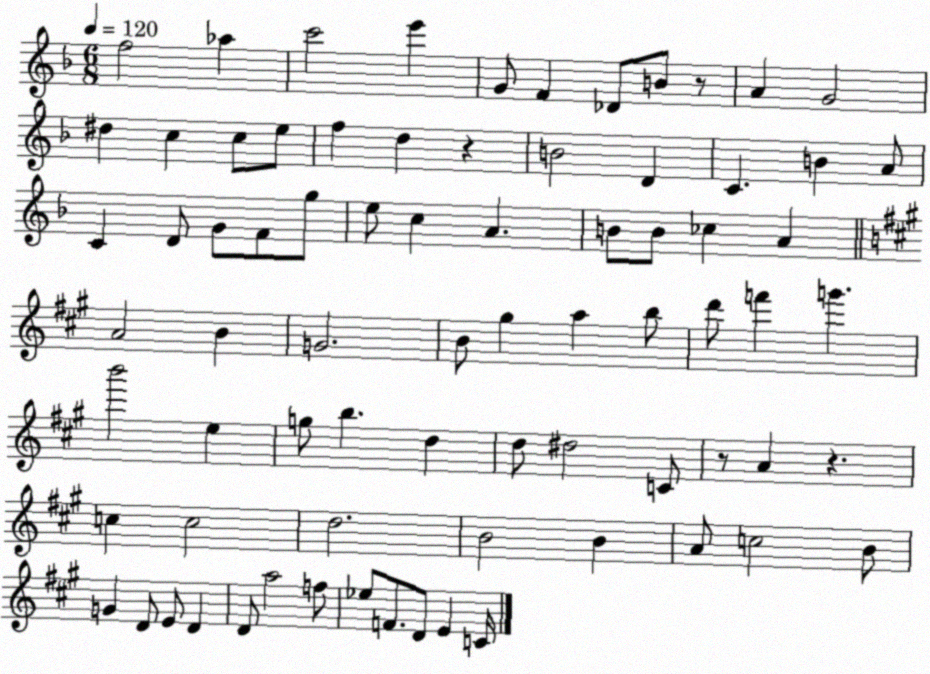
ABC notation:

X:1
T:
M:6/8
L:1/8
Q:1/4=120
K:F
f4 _a2 | c'4 e'2 | G F2 _D =B z | A2 G4 |
^d2 c2 c e | f2 d2 z2 | =B4 D2 | C3 =B2 A |
C2 D G F g | e c2 A3 | =B =B _c2 A2 ||
K:A
A4 B2 | =G6 | B g2 a2 b | d' =f'2 =g'3 |
b'4 e2 | =g b3 d2 | d ^d4 =C | z A2 z3 |
=c2 =c4 | d6 | B4 B2 | A =c4 B |
=G2 D E D2 | D a4 =f | _e =F3/2 D =E2 =C/2 |]